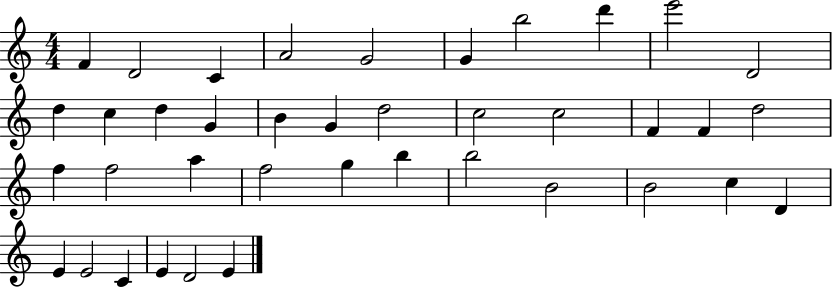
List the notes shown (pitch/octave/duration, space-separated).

F4/q D4/h C4/q A4/h G4/h G4/q B5/h D6/q E6/h D4/h D5/q C5/q D5/q G4/q B4/q G4/q D5/h C5/h C5/h F4/q F4/q D5/h F5/q F5/h A5/q F5/h G5/q B5/q B5/h B4/h B4/h C5/q D4/q E4/q E4/h C4/q E4/q D4/h E4/q